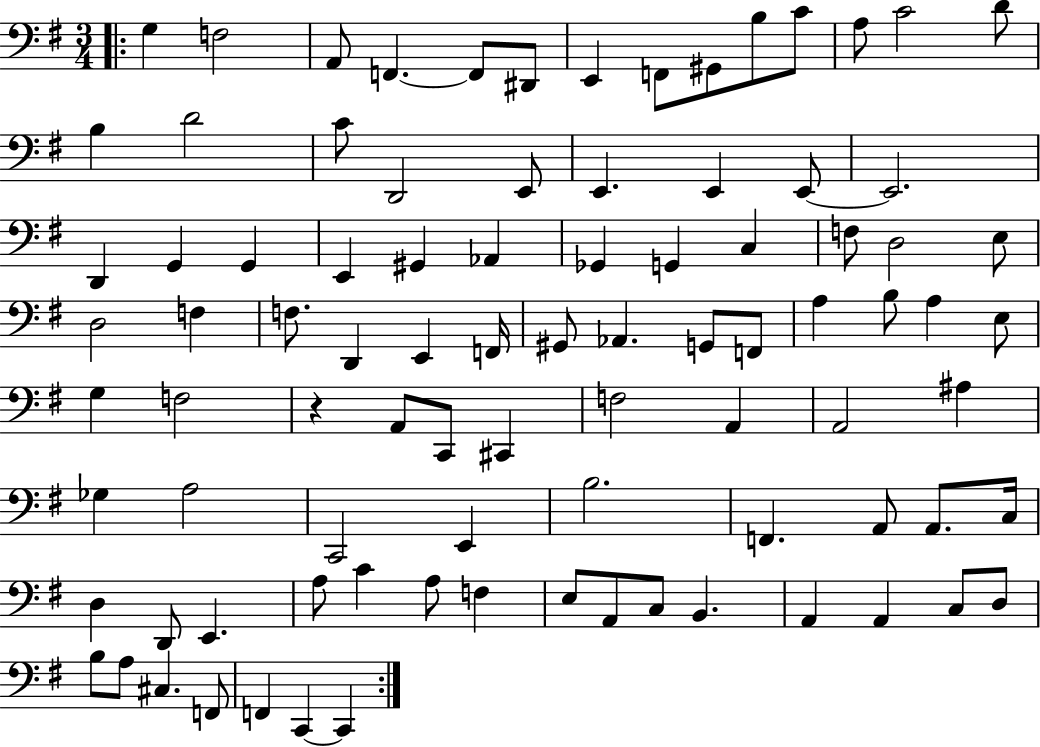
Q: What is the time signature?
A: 3/4